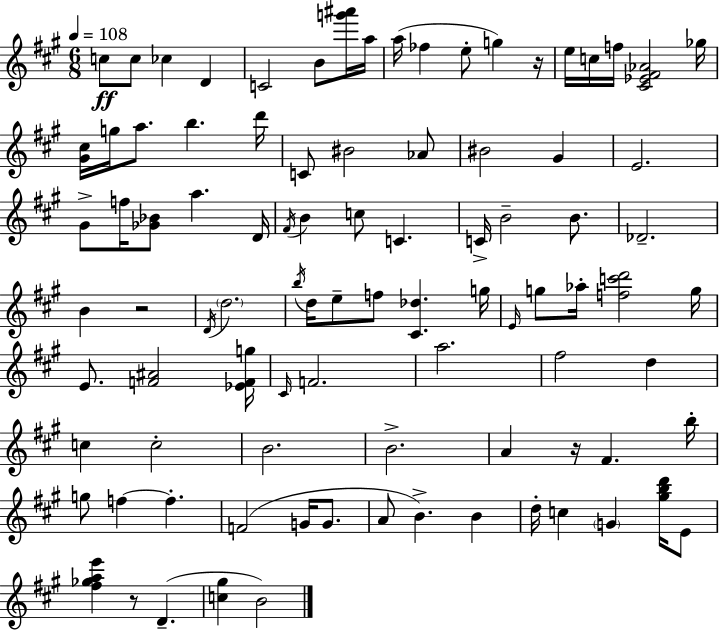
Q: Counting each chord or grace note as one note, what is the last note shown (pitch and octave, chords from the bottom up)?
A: B4